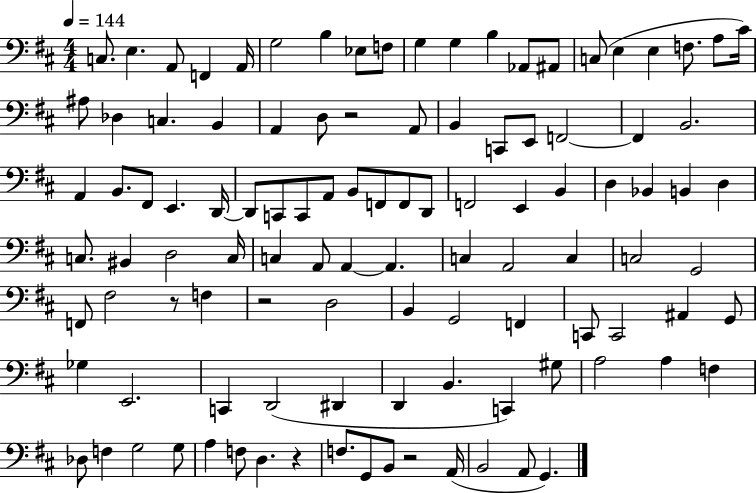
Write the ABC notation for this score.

X:1
T:
M:4/4
L:1/8
Q:1/4=144
K:D clef=bass
=C,3/2 E,3 A,, =F,,2 A,,/2 | G,4 B,2 _E, =F, | G,2 G,2 B,2 _A,, ^A,, | (=C, E,2 E,2 =F,3/2 A, ^C/2) |
^A, _D,2 =C,3 B,,2 | A,,2 D, z4 A,, | B,,2 =C,, E,, =F,,4- | =F,,2 B,,6 |
A,,2 B,,3/2 F,, E,,3 D,,/2- | D,, =C,, =C,, A,, B,, =F,, =F,, D,, | =F,,4 E,,2 B,,2 | D,2 _B,,2 =B,,2 D,2 |
=C,3/2 ^B,,2 D,4 =C,/2 | =C,2 A,, A,,2- A,,3 | =C,2 A,,4 =C,2 | =C,4 G,,4 |
=F,, ^F,4 z =F,2 | z4 D,4 | B,,2 G,,4 =F,,2 | =C,, =C,,4 ^A,,2 G,, |
_G,2 E,,6 | =C,,2 (D,,4 ^D,,2 | D,,2 B,,3 =C,,2) ^G, | A,4 A,2 =F,2 |
_D, =F,2 G,4 G, | A,2 =F, D,3 z2 | =F,3/2 G,, B,, z4 (A,,/2 | B,,4 A,, G,,3) |]